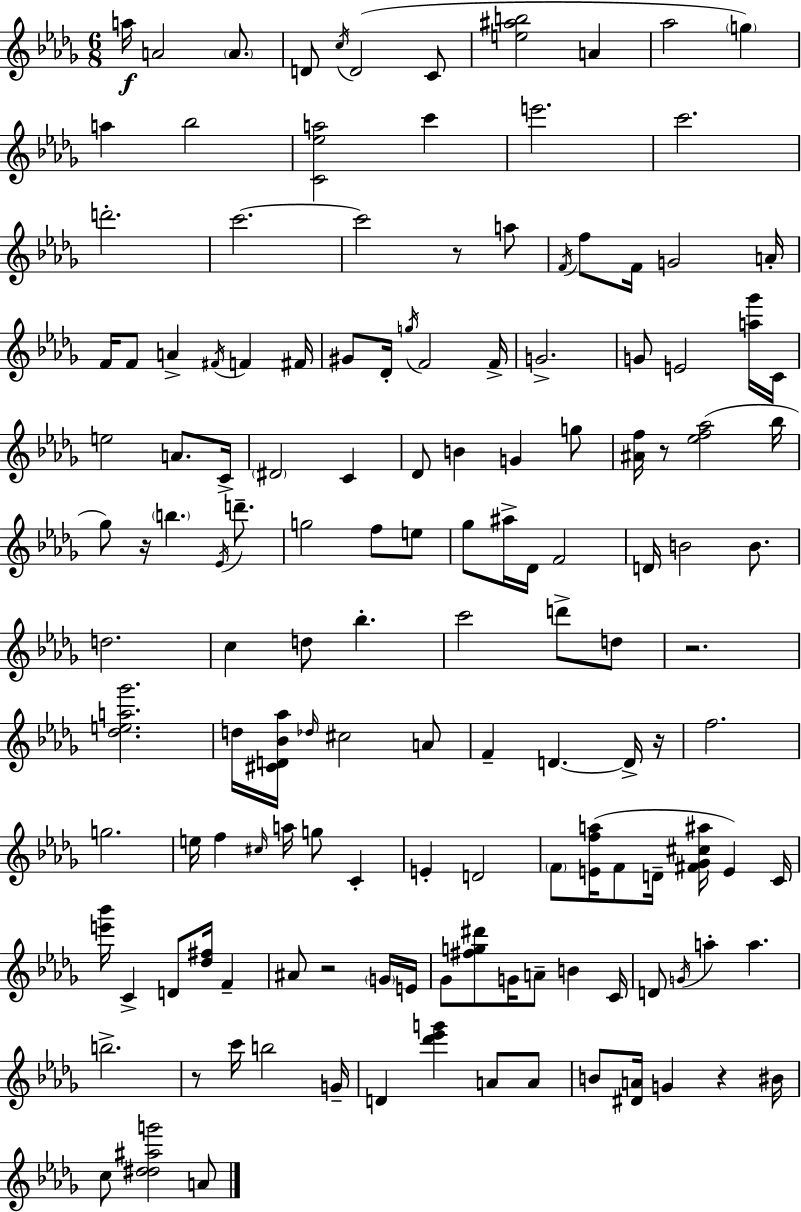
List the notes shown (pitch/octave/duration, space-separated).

A5/s A4/h A4/e. D4/e {C5/s} D4/h C4/e [E5,A#5,B5]/h A4/q Ab5/h G5/q A5/q Bb5/h [C4,Eb5,A5]/h C6/q E6/h. C6/h. D6/h. C6/h. C6/h R/e A5/e {F4/s} F5/e F4/s G4/h A4/s F4/s F4/e A4/q {F#4/s} F4/q F#4/s G#4/e Db4/s {G5/s} F4/h F4/s G4/h. G4/e E4/h [A5,Gb6]/s C4/s E5/h A4/e. C4/s D#4/h C4/q Db4/e B4/q G4/q G5/e [A#4,F5]/s R/e [Eb5,F5,Ab5]/h Bb5/s Gb5/e R/s B5/q. {Eb4/s} D6/e. G5/h F5/e E5/e Gb5/e A#5/s Db4/s F4/h D4/s B4/h B4/e. D5/h. C5/q D5/e Bb5/q. C6/h D6/e D5/e R/h. [Db5,E5,A5,Gb6]/h. D5/s [C#4,D4,Bb4,Ab5]/s {Db5/s} C#5/h A4/e F4/q D4/q. D4/s R/s F5/h. G5/h. E5/s F5/q {C#5/s} A5/s G5/e C4/q E4/q D4/h F4/e [E4,F5,A5]/s F4/e D4/s [F#4,Gb4,C#5,A#5]/s E4/q C4/s [E6,Bb6]/s C4/q D4/e [Db5,F#5]/s F4/q A#4/e R/h G4/s E4/s Gb4/e [F#5,G5,D#6]/e G4/s A4/e B4/q C4/s D4/e {G4/s} A5/q A5/q. B5/h. R/e C6/s B5/h G4/s D4/q [Db6,Eb6,G6]/q A4/e A4/e B4/e [D#4,A4]/s G4/q R/q B#4/s C5/e [Db5,D#5,A#5,G6]/h A4/e